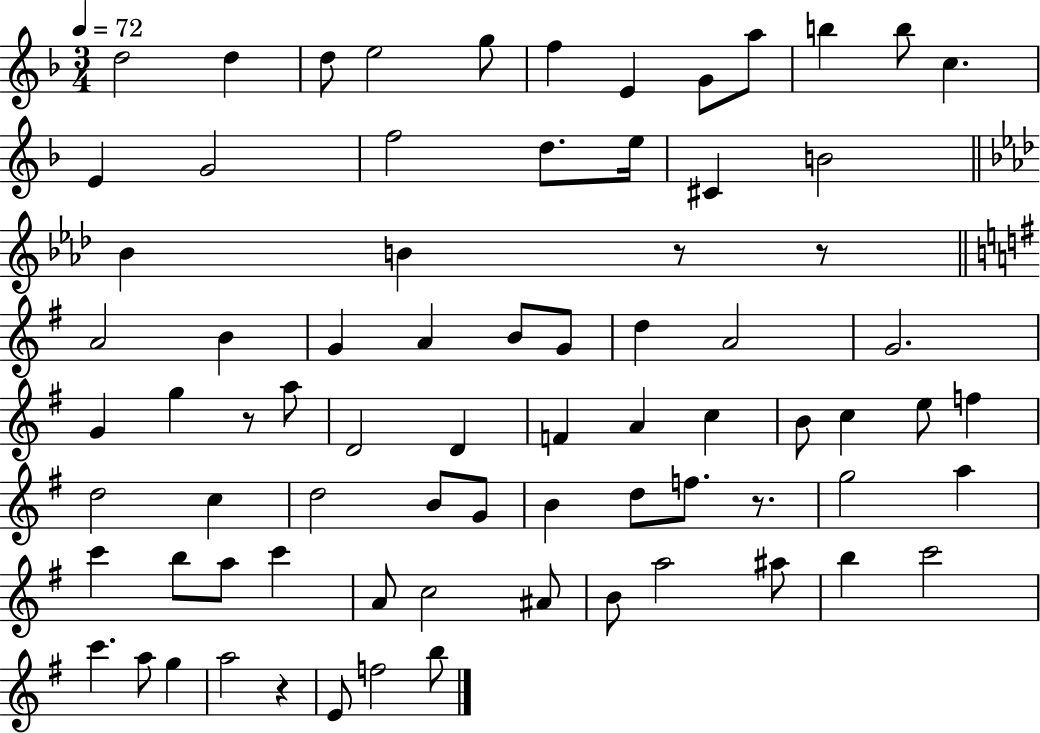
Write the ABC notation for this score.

X:1
T:
M:3/4
L:1/8
Q:1/4=72
K:F
d4 d2 | d e4 g | f2 E2 G a | =b2 =b c3 |
E2 G4 | f4 d3/2 e/2 | ^C2 =B4 ||
K:Ab
B2 =B2 z z ||
K:Em
A4 B2 | G2 A2 B G | d2 A4 | G6 |
G2 g2 z a | D4 D2 | =F2 A2 c2 | B c2 e =f2 |
d4 c2 | d4 B G | B2 d =f3/2 z3/2 | g4 a2 |
c'2 b a c'2 | A c4 ^A | B a4 ^a | b2 c'4 |
c'3 a g2 | a4 z2 | E =f4 b |]